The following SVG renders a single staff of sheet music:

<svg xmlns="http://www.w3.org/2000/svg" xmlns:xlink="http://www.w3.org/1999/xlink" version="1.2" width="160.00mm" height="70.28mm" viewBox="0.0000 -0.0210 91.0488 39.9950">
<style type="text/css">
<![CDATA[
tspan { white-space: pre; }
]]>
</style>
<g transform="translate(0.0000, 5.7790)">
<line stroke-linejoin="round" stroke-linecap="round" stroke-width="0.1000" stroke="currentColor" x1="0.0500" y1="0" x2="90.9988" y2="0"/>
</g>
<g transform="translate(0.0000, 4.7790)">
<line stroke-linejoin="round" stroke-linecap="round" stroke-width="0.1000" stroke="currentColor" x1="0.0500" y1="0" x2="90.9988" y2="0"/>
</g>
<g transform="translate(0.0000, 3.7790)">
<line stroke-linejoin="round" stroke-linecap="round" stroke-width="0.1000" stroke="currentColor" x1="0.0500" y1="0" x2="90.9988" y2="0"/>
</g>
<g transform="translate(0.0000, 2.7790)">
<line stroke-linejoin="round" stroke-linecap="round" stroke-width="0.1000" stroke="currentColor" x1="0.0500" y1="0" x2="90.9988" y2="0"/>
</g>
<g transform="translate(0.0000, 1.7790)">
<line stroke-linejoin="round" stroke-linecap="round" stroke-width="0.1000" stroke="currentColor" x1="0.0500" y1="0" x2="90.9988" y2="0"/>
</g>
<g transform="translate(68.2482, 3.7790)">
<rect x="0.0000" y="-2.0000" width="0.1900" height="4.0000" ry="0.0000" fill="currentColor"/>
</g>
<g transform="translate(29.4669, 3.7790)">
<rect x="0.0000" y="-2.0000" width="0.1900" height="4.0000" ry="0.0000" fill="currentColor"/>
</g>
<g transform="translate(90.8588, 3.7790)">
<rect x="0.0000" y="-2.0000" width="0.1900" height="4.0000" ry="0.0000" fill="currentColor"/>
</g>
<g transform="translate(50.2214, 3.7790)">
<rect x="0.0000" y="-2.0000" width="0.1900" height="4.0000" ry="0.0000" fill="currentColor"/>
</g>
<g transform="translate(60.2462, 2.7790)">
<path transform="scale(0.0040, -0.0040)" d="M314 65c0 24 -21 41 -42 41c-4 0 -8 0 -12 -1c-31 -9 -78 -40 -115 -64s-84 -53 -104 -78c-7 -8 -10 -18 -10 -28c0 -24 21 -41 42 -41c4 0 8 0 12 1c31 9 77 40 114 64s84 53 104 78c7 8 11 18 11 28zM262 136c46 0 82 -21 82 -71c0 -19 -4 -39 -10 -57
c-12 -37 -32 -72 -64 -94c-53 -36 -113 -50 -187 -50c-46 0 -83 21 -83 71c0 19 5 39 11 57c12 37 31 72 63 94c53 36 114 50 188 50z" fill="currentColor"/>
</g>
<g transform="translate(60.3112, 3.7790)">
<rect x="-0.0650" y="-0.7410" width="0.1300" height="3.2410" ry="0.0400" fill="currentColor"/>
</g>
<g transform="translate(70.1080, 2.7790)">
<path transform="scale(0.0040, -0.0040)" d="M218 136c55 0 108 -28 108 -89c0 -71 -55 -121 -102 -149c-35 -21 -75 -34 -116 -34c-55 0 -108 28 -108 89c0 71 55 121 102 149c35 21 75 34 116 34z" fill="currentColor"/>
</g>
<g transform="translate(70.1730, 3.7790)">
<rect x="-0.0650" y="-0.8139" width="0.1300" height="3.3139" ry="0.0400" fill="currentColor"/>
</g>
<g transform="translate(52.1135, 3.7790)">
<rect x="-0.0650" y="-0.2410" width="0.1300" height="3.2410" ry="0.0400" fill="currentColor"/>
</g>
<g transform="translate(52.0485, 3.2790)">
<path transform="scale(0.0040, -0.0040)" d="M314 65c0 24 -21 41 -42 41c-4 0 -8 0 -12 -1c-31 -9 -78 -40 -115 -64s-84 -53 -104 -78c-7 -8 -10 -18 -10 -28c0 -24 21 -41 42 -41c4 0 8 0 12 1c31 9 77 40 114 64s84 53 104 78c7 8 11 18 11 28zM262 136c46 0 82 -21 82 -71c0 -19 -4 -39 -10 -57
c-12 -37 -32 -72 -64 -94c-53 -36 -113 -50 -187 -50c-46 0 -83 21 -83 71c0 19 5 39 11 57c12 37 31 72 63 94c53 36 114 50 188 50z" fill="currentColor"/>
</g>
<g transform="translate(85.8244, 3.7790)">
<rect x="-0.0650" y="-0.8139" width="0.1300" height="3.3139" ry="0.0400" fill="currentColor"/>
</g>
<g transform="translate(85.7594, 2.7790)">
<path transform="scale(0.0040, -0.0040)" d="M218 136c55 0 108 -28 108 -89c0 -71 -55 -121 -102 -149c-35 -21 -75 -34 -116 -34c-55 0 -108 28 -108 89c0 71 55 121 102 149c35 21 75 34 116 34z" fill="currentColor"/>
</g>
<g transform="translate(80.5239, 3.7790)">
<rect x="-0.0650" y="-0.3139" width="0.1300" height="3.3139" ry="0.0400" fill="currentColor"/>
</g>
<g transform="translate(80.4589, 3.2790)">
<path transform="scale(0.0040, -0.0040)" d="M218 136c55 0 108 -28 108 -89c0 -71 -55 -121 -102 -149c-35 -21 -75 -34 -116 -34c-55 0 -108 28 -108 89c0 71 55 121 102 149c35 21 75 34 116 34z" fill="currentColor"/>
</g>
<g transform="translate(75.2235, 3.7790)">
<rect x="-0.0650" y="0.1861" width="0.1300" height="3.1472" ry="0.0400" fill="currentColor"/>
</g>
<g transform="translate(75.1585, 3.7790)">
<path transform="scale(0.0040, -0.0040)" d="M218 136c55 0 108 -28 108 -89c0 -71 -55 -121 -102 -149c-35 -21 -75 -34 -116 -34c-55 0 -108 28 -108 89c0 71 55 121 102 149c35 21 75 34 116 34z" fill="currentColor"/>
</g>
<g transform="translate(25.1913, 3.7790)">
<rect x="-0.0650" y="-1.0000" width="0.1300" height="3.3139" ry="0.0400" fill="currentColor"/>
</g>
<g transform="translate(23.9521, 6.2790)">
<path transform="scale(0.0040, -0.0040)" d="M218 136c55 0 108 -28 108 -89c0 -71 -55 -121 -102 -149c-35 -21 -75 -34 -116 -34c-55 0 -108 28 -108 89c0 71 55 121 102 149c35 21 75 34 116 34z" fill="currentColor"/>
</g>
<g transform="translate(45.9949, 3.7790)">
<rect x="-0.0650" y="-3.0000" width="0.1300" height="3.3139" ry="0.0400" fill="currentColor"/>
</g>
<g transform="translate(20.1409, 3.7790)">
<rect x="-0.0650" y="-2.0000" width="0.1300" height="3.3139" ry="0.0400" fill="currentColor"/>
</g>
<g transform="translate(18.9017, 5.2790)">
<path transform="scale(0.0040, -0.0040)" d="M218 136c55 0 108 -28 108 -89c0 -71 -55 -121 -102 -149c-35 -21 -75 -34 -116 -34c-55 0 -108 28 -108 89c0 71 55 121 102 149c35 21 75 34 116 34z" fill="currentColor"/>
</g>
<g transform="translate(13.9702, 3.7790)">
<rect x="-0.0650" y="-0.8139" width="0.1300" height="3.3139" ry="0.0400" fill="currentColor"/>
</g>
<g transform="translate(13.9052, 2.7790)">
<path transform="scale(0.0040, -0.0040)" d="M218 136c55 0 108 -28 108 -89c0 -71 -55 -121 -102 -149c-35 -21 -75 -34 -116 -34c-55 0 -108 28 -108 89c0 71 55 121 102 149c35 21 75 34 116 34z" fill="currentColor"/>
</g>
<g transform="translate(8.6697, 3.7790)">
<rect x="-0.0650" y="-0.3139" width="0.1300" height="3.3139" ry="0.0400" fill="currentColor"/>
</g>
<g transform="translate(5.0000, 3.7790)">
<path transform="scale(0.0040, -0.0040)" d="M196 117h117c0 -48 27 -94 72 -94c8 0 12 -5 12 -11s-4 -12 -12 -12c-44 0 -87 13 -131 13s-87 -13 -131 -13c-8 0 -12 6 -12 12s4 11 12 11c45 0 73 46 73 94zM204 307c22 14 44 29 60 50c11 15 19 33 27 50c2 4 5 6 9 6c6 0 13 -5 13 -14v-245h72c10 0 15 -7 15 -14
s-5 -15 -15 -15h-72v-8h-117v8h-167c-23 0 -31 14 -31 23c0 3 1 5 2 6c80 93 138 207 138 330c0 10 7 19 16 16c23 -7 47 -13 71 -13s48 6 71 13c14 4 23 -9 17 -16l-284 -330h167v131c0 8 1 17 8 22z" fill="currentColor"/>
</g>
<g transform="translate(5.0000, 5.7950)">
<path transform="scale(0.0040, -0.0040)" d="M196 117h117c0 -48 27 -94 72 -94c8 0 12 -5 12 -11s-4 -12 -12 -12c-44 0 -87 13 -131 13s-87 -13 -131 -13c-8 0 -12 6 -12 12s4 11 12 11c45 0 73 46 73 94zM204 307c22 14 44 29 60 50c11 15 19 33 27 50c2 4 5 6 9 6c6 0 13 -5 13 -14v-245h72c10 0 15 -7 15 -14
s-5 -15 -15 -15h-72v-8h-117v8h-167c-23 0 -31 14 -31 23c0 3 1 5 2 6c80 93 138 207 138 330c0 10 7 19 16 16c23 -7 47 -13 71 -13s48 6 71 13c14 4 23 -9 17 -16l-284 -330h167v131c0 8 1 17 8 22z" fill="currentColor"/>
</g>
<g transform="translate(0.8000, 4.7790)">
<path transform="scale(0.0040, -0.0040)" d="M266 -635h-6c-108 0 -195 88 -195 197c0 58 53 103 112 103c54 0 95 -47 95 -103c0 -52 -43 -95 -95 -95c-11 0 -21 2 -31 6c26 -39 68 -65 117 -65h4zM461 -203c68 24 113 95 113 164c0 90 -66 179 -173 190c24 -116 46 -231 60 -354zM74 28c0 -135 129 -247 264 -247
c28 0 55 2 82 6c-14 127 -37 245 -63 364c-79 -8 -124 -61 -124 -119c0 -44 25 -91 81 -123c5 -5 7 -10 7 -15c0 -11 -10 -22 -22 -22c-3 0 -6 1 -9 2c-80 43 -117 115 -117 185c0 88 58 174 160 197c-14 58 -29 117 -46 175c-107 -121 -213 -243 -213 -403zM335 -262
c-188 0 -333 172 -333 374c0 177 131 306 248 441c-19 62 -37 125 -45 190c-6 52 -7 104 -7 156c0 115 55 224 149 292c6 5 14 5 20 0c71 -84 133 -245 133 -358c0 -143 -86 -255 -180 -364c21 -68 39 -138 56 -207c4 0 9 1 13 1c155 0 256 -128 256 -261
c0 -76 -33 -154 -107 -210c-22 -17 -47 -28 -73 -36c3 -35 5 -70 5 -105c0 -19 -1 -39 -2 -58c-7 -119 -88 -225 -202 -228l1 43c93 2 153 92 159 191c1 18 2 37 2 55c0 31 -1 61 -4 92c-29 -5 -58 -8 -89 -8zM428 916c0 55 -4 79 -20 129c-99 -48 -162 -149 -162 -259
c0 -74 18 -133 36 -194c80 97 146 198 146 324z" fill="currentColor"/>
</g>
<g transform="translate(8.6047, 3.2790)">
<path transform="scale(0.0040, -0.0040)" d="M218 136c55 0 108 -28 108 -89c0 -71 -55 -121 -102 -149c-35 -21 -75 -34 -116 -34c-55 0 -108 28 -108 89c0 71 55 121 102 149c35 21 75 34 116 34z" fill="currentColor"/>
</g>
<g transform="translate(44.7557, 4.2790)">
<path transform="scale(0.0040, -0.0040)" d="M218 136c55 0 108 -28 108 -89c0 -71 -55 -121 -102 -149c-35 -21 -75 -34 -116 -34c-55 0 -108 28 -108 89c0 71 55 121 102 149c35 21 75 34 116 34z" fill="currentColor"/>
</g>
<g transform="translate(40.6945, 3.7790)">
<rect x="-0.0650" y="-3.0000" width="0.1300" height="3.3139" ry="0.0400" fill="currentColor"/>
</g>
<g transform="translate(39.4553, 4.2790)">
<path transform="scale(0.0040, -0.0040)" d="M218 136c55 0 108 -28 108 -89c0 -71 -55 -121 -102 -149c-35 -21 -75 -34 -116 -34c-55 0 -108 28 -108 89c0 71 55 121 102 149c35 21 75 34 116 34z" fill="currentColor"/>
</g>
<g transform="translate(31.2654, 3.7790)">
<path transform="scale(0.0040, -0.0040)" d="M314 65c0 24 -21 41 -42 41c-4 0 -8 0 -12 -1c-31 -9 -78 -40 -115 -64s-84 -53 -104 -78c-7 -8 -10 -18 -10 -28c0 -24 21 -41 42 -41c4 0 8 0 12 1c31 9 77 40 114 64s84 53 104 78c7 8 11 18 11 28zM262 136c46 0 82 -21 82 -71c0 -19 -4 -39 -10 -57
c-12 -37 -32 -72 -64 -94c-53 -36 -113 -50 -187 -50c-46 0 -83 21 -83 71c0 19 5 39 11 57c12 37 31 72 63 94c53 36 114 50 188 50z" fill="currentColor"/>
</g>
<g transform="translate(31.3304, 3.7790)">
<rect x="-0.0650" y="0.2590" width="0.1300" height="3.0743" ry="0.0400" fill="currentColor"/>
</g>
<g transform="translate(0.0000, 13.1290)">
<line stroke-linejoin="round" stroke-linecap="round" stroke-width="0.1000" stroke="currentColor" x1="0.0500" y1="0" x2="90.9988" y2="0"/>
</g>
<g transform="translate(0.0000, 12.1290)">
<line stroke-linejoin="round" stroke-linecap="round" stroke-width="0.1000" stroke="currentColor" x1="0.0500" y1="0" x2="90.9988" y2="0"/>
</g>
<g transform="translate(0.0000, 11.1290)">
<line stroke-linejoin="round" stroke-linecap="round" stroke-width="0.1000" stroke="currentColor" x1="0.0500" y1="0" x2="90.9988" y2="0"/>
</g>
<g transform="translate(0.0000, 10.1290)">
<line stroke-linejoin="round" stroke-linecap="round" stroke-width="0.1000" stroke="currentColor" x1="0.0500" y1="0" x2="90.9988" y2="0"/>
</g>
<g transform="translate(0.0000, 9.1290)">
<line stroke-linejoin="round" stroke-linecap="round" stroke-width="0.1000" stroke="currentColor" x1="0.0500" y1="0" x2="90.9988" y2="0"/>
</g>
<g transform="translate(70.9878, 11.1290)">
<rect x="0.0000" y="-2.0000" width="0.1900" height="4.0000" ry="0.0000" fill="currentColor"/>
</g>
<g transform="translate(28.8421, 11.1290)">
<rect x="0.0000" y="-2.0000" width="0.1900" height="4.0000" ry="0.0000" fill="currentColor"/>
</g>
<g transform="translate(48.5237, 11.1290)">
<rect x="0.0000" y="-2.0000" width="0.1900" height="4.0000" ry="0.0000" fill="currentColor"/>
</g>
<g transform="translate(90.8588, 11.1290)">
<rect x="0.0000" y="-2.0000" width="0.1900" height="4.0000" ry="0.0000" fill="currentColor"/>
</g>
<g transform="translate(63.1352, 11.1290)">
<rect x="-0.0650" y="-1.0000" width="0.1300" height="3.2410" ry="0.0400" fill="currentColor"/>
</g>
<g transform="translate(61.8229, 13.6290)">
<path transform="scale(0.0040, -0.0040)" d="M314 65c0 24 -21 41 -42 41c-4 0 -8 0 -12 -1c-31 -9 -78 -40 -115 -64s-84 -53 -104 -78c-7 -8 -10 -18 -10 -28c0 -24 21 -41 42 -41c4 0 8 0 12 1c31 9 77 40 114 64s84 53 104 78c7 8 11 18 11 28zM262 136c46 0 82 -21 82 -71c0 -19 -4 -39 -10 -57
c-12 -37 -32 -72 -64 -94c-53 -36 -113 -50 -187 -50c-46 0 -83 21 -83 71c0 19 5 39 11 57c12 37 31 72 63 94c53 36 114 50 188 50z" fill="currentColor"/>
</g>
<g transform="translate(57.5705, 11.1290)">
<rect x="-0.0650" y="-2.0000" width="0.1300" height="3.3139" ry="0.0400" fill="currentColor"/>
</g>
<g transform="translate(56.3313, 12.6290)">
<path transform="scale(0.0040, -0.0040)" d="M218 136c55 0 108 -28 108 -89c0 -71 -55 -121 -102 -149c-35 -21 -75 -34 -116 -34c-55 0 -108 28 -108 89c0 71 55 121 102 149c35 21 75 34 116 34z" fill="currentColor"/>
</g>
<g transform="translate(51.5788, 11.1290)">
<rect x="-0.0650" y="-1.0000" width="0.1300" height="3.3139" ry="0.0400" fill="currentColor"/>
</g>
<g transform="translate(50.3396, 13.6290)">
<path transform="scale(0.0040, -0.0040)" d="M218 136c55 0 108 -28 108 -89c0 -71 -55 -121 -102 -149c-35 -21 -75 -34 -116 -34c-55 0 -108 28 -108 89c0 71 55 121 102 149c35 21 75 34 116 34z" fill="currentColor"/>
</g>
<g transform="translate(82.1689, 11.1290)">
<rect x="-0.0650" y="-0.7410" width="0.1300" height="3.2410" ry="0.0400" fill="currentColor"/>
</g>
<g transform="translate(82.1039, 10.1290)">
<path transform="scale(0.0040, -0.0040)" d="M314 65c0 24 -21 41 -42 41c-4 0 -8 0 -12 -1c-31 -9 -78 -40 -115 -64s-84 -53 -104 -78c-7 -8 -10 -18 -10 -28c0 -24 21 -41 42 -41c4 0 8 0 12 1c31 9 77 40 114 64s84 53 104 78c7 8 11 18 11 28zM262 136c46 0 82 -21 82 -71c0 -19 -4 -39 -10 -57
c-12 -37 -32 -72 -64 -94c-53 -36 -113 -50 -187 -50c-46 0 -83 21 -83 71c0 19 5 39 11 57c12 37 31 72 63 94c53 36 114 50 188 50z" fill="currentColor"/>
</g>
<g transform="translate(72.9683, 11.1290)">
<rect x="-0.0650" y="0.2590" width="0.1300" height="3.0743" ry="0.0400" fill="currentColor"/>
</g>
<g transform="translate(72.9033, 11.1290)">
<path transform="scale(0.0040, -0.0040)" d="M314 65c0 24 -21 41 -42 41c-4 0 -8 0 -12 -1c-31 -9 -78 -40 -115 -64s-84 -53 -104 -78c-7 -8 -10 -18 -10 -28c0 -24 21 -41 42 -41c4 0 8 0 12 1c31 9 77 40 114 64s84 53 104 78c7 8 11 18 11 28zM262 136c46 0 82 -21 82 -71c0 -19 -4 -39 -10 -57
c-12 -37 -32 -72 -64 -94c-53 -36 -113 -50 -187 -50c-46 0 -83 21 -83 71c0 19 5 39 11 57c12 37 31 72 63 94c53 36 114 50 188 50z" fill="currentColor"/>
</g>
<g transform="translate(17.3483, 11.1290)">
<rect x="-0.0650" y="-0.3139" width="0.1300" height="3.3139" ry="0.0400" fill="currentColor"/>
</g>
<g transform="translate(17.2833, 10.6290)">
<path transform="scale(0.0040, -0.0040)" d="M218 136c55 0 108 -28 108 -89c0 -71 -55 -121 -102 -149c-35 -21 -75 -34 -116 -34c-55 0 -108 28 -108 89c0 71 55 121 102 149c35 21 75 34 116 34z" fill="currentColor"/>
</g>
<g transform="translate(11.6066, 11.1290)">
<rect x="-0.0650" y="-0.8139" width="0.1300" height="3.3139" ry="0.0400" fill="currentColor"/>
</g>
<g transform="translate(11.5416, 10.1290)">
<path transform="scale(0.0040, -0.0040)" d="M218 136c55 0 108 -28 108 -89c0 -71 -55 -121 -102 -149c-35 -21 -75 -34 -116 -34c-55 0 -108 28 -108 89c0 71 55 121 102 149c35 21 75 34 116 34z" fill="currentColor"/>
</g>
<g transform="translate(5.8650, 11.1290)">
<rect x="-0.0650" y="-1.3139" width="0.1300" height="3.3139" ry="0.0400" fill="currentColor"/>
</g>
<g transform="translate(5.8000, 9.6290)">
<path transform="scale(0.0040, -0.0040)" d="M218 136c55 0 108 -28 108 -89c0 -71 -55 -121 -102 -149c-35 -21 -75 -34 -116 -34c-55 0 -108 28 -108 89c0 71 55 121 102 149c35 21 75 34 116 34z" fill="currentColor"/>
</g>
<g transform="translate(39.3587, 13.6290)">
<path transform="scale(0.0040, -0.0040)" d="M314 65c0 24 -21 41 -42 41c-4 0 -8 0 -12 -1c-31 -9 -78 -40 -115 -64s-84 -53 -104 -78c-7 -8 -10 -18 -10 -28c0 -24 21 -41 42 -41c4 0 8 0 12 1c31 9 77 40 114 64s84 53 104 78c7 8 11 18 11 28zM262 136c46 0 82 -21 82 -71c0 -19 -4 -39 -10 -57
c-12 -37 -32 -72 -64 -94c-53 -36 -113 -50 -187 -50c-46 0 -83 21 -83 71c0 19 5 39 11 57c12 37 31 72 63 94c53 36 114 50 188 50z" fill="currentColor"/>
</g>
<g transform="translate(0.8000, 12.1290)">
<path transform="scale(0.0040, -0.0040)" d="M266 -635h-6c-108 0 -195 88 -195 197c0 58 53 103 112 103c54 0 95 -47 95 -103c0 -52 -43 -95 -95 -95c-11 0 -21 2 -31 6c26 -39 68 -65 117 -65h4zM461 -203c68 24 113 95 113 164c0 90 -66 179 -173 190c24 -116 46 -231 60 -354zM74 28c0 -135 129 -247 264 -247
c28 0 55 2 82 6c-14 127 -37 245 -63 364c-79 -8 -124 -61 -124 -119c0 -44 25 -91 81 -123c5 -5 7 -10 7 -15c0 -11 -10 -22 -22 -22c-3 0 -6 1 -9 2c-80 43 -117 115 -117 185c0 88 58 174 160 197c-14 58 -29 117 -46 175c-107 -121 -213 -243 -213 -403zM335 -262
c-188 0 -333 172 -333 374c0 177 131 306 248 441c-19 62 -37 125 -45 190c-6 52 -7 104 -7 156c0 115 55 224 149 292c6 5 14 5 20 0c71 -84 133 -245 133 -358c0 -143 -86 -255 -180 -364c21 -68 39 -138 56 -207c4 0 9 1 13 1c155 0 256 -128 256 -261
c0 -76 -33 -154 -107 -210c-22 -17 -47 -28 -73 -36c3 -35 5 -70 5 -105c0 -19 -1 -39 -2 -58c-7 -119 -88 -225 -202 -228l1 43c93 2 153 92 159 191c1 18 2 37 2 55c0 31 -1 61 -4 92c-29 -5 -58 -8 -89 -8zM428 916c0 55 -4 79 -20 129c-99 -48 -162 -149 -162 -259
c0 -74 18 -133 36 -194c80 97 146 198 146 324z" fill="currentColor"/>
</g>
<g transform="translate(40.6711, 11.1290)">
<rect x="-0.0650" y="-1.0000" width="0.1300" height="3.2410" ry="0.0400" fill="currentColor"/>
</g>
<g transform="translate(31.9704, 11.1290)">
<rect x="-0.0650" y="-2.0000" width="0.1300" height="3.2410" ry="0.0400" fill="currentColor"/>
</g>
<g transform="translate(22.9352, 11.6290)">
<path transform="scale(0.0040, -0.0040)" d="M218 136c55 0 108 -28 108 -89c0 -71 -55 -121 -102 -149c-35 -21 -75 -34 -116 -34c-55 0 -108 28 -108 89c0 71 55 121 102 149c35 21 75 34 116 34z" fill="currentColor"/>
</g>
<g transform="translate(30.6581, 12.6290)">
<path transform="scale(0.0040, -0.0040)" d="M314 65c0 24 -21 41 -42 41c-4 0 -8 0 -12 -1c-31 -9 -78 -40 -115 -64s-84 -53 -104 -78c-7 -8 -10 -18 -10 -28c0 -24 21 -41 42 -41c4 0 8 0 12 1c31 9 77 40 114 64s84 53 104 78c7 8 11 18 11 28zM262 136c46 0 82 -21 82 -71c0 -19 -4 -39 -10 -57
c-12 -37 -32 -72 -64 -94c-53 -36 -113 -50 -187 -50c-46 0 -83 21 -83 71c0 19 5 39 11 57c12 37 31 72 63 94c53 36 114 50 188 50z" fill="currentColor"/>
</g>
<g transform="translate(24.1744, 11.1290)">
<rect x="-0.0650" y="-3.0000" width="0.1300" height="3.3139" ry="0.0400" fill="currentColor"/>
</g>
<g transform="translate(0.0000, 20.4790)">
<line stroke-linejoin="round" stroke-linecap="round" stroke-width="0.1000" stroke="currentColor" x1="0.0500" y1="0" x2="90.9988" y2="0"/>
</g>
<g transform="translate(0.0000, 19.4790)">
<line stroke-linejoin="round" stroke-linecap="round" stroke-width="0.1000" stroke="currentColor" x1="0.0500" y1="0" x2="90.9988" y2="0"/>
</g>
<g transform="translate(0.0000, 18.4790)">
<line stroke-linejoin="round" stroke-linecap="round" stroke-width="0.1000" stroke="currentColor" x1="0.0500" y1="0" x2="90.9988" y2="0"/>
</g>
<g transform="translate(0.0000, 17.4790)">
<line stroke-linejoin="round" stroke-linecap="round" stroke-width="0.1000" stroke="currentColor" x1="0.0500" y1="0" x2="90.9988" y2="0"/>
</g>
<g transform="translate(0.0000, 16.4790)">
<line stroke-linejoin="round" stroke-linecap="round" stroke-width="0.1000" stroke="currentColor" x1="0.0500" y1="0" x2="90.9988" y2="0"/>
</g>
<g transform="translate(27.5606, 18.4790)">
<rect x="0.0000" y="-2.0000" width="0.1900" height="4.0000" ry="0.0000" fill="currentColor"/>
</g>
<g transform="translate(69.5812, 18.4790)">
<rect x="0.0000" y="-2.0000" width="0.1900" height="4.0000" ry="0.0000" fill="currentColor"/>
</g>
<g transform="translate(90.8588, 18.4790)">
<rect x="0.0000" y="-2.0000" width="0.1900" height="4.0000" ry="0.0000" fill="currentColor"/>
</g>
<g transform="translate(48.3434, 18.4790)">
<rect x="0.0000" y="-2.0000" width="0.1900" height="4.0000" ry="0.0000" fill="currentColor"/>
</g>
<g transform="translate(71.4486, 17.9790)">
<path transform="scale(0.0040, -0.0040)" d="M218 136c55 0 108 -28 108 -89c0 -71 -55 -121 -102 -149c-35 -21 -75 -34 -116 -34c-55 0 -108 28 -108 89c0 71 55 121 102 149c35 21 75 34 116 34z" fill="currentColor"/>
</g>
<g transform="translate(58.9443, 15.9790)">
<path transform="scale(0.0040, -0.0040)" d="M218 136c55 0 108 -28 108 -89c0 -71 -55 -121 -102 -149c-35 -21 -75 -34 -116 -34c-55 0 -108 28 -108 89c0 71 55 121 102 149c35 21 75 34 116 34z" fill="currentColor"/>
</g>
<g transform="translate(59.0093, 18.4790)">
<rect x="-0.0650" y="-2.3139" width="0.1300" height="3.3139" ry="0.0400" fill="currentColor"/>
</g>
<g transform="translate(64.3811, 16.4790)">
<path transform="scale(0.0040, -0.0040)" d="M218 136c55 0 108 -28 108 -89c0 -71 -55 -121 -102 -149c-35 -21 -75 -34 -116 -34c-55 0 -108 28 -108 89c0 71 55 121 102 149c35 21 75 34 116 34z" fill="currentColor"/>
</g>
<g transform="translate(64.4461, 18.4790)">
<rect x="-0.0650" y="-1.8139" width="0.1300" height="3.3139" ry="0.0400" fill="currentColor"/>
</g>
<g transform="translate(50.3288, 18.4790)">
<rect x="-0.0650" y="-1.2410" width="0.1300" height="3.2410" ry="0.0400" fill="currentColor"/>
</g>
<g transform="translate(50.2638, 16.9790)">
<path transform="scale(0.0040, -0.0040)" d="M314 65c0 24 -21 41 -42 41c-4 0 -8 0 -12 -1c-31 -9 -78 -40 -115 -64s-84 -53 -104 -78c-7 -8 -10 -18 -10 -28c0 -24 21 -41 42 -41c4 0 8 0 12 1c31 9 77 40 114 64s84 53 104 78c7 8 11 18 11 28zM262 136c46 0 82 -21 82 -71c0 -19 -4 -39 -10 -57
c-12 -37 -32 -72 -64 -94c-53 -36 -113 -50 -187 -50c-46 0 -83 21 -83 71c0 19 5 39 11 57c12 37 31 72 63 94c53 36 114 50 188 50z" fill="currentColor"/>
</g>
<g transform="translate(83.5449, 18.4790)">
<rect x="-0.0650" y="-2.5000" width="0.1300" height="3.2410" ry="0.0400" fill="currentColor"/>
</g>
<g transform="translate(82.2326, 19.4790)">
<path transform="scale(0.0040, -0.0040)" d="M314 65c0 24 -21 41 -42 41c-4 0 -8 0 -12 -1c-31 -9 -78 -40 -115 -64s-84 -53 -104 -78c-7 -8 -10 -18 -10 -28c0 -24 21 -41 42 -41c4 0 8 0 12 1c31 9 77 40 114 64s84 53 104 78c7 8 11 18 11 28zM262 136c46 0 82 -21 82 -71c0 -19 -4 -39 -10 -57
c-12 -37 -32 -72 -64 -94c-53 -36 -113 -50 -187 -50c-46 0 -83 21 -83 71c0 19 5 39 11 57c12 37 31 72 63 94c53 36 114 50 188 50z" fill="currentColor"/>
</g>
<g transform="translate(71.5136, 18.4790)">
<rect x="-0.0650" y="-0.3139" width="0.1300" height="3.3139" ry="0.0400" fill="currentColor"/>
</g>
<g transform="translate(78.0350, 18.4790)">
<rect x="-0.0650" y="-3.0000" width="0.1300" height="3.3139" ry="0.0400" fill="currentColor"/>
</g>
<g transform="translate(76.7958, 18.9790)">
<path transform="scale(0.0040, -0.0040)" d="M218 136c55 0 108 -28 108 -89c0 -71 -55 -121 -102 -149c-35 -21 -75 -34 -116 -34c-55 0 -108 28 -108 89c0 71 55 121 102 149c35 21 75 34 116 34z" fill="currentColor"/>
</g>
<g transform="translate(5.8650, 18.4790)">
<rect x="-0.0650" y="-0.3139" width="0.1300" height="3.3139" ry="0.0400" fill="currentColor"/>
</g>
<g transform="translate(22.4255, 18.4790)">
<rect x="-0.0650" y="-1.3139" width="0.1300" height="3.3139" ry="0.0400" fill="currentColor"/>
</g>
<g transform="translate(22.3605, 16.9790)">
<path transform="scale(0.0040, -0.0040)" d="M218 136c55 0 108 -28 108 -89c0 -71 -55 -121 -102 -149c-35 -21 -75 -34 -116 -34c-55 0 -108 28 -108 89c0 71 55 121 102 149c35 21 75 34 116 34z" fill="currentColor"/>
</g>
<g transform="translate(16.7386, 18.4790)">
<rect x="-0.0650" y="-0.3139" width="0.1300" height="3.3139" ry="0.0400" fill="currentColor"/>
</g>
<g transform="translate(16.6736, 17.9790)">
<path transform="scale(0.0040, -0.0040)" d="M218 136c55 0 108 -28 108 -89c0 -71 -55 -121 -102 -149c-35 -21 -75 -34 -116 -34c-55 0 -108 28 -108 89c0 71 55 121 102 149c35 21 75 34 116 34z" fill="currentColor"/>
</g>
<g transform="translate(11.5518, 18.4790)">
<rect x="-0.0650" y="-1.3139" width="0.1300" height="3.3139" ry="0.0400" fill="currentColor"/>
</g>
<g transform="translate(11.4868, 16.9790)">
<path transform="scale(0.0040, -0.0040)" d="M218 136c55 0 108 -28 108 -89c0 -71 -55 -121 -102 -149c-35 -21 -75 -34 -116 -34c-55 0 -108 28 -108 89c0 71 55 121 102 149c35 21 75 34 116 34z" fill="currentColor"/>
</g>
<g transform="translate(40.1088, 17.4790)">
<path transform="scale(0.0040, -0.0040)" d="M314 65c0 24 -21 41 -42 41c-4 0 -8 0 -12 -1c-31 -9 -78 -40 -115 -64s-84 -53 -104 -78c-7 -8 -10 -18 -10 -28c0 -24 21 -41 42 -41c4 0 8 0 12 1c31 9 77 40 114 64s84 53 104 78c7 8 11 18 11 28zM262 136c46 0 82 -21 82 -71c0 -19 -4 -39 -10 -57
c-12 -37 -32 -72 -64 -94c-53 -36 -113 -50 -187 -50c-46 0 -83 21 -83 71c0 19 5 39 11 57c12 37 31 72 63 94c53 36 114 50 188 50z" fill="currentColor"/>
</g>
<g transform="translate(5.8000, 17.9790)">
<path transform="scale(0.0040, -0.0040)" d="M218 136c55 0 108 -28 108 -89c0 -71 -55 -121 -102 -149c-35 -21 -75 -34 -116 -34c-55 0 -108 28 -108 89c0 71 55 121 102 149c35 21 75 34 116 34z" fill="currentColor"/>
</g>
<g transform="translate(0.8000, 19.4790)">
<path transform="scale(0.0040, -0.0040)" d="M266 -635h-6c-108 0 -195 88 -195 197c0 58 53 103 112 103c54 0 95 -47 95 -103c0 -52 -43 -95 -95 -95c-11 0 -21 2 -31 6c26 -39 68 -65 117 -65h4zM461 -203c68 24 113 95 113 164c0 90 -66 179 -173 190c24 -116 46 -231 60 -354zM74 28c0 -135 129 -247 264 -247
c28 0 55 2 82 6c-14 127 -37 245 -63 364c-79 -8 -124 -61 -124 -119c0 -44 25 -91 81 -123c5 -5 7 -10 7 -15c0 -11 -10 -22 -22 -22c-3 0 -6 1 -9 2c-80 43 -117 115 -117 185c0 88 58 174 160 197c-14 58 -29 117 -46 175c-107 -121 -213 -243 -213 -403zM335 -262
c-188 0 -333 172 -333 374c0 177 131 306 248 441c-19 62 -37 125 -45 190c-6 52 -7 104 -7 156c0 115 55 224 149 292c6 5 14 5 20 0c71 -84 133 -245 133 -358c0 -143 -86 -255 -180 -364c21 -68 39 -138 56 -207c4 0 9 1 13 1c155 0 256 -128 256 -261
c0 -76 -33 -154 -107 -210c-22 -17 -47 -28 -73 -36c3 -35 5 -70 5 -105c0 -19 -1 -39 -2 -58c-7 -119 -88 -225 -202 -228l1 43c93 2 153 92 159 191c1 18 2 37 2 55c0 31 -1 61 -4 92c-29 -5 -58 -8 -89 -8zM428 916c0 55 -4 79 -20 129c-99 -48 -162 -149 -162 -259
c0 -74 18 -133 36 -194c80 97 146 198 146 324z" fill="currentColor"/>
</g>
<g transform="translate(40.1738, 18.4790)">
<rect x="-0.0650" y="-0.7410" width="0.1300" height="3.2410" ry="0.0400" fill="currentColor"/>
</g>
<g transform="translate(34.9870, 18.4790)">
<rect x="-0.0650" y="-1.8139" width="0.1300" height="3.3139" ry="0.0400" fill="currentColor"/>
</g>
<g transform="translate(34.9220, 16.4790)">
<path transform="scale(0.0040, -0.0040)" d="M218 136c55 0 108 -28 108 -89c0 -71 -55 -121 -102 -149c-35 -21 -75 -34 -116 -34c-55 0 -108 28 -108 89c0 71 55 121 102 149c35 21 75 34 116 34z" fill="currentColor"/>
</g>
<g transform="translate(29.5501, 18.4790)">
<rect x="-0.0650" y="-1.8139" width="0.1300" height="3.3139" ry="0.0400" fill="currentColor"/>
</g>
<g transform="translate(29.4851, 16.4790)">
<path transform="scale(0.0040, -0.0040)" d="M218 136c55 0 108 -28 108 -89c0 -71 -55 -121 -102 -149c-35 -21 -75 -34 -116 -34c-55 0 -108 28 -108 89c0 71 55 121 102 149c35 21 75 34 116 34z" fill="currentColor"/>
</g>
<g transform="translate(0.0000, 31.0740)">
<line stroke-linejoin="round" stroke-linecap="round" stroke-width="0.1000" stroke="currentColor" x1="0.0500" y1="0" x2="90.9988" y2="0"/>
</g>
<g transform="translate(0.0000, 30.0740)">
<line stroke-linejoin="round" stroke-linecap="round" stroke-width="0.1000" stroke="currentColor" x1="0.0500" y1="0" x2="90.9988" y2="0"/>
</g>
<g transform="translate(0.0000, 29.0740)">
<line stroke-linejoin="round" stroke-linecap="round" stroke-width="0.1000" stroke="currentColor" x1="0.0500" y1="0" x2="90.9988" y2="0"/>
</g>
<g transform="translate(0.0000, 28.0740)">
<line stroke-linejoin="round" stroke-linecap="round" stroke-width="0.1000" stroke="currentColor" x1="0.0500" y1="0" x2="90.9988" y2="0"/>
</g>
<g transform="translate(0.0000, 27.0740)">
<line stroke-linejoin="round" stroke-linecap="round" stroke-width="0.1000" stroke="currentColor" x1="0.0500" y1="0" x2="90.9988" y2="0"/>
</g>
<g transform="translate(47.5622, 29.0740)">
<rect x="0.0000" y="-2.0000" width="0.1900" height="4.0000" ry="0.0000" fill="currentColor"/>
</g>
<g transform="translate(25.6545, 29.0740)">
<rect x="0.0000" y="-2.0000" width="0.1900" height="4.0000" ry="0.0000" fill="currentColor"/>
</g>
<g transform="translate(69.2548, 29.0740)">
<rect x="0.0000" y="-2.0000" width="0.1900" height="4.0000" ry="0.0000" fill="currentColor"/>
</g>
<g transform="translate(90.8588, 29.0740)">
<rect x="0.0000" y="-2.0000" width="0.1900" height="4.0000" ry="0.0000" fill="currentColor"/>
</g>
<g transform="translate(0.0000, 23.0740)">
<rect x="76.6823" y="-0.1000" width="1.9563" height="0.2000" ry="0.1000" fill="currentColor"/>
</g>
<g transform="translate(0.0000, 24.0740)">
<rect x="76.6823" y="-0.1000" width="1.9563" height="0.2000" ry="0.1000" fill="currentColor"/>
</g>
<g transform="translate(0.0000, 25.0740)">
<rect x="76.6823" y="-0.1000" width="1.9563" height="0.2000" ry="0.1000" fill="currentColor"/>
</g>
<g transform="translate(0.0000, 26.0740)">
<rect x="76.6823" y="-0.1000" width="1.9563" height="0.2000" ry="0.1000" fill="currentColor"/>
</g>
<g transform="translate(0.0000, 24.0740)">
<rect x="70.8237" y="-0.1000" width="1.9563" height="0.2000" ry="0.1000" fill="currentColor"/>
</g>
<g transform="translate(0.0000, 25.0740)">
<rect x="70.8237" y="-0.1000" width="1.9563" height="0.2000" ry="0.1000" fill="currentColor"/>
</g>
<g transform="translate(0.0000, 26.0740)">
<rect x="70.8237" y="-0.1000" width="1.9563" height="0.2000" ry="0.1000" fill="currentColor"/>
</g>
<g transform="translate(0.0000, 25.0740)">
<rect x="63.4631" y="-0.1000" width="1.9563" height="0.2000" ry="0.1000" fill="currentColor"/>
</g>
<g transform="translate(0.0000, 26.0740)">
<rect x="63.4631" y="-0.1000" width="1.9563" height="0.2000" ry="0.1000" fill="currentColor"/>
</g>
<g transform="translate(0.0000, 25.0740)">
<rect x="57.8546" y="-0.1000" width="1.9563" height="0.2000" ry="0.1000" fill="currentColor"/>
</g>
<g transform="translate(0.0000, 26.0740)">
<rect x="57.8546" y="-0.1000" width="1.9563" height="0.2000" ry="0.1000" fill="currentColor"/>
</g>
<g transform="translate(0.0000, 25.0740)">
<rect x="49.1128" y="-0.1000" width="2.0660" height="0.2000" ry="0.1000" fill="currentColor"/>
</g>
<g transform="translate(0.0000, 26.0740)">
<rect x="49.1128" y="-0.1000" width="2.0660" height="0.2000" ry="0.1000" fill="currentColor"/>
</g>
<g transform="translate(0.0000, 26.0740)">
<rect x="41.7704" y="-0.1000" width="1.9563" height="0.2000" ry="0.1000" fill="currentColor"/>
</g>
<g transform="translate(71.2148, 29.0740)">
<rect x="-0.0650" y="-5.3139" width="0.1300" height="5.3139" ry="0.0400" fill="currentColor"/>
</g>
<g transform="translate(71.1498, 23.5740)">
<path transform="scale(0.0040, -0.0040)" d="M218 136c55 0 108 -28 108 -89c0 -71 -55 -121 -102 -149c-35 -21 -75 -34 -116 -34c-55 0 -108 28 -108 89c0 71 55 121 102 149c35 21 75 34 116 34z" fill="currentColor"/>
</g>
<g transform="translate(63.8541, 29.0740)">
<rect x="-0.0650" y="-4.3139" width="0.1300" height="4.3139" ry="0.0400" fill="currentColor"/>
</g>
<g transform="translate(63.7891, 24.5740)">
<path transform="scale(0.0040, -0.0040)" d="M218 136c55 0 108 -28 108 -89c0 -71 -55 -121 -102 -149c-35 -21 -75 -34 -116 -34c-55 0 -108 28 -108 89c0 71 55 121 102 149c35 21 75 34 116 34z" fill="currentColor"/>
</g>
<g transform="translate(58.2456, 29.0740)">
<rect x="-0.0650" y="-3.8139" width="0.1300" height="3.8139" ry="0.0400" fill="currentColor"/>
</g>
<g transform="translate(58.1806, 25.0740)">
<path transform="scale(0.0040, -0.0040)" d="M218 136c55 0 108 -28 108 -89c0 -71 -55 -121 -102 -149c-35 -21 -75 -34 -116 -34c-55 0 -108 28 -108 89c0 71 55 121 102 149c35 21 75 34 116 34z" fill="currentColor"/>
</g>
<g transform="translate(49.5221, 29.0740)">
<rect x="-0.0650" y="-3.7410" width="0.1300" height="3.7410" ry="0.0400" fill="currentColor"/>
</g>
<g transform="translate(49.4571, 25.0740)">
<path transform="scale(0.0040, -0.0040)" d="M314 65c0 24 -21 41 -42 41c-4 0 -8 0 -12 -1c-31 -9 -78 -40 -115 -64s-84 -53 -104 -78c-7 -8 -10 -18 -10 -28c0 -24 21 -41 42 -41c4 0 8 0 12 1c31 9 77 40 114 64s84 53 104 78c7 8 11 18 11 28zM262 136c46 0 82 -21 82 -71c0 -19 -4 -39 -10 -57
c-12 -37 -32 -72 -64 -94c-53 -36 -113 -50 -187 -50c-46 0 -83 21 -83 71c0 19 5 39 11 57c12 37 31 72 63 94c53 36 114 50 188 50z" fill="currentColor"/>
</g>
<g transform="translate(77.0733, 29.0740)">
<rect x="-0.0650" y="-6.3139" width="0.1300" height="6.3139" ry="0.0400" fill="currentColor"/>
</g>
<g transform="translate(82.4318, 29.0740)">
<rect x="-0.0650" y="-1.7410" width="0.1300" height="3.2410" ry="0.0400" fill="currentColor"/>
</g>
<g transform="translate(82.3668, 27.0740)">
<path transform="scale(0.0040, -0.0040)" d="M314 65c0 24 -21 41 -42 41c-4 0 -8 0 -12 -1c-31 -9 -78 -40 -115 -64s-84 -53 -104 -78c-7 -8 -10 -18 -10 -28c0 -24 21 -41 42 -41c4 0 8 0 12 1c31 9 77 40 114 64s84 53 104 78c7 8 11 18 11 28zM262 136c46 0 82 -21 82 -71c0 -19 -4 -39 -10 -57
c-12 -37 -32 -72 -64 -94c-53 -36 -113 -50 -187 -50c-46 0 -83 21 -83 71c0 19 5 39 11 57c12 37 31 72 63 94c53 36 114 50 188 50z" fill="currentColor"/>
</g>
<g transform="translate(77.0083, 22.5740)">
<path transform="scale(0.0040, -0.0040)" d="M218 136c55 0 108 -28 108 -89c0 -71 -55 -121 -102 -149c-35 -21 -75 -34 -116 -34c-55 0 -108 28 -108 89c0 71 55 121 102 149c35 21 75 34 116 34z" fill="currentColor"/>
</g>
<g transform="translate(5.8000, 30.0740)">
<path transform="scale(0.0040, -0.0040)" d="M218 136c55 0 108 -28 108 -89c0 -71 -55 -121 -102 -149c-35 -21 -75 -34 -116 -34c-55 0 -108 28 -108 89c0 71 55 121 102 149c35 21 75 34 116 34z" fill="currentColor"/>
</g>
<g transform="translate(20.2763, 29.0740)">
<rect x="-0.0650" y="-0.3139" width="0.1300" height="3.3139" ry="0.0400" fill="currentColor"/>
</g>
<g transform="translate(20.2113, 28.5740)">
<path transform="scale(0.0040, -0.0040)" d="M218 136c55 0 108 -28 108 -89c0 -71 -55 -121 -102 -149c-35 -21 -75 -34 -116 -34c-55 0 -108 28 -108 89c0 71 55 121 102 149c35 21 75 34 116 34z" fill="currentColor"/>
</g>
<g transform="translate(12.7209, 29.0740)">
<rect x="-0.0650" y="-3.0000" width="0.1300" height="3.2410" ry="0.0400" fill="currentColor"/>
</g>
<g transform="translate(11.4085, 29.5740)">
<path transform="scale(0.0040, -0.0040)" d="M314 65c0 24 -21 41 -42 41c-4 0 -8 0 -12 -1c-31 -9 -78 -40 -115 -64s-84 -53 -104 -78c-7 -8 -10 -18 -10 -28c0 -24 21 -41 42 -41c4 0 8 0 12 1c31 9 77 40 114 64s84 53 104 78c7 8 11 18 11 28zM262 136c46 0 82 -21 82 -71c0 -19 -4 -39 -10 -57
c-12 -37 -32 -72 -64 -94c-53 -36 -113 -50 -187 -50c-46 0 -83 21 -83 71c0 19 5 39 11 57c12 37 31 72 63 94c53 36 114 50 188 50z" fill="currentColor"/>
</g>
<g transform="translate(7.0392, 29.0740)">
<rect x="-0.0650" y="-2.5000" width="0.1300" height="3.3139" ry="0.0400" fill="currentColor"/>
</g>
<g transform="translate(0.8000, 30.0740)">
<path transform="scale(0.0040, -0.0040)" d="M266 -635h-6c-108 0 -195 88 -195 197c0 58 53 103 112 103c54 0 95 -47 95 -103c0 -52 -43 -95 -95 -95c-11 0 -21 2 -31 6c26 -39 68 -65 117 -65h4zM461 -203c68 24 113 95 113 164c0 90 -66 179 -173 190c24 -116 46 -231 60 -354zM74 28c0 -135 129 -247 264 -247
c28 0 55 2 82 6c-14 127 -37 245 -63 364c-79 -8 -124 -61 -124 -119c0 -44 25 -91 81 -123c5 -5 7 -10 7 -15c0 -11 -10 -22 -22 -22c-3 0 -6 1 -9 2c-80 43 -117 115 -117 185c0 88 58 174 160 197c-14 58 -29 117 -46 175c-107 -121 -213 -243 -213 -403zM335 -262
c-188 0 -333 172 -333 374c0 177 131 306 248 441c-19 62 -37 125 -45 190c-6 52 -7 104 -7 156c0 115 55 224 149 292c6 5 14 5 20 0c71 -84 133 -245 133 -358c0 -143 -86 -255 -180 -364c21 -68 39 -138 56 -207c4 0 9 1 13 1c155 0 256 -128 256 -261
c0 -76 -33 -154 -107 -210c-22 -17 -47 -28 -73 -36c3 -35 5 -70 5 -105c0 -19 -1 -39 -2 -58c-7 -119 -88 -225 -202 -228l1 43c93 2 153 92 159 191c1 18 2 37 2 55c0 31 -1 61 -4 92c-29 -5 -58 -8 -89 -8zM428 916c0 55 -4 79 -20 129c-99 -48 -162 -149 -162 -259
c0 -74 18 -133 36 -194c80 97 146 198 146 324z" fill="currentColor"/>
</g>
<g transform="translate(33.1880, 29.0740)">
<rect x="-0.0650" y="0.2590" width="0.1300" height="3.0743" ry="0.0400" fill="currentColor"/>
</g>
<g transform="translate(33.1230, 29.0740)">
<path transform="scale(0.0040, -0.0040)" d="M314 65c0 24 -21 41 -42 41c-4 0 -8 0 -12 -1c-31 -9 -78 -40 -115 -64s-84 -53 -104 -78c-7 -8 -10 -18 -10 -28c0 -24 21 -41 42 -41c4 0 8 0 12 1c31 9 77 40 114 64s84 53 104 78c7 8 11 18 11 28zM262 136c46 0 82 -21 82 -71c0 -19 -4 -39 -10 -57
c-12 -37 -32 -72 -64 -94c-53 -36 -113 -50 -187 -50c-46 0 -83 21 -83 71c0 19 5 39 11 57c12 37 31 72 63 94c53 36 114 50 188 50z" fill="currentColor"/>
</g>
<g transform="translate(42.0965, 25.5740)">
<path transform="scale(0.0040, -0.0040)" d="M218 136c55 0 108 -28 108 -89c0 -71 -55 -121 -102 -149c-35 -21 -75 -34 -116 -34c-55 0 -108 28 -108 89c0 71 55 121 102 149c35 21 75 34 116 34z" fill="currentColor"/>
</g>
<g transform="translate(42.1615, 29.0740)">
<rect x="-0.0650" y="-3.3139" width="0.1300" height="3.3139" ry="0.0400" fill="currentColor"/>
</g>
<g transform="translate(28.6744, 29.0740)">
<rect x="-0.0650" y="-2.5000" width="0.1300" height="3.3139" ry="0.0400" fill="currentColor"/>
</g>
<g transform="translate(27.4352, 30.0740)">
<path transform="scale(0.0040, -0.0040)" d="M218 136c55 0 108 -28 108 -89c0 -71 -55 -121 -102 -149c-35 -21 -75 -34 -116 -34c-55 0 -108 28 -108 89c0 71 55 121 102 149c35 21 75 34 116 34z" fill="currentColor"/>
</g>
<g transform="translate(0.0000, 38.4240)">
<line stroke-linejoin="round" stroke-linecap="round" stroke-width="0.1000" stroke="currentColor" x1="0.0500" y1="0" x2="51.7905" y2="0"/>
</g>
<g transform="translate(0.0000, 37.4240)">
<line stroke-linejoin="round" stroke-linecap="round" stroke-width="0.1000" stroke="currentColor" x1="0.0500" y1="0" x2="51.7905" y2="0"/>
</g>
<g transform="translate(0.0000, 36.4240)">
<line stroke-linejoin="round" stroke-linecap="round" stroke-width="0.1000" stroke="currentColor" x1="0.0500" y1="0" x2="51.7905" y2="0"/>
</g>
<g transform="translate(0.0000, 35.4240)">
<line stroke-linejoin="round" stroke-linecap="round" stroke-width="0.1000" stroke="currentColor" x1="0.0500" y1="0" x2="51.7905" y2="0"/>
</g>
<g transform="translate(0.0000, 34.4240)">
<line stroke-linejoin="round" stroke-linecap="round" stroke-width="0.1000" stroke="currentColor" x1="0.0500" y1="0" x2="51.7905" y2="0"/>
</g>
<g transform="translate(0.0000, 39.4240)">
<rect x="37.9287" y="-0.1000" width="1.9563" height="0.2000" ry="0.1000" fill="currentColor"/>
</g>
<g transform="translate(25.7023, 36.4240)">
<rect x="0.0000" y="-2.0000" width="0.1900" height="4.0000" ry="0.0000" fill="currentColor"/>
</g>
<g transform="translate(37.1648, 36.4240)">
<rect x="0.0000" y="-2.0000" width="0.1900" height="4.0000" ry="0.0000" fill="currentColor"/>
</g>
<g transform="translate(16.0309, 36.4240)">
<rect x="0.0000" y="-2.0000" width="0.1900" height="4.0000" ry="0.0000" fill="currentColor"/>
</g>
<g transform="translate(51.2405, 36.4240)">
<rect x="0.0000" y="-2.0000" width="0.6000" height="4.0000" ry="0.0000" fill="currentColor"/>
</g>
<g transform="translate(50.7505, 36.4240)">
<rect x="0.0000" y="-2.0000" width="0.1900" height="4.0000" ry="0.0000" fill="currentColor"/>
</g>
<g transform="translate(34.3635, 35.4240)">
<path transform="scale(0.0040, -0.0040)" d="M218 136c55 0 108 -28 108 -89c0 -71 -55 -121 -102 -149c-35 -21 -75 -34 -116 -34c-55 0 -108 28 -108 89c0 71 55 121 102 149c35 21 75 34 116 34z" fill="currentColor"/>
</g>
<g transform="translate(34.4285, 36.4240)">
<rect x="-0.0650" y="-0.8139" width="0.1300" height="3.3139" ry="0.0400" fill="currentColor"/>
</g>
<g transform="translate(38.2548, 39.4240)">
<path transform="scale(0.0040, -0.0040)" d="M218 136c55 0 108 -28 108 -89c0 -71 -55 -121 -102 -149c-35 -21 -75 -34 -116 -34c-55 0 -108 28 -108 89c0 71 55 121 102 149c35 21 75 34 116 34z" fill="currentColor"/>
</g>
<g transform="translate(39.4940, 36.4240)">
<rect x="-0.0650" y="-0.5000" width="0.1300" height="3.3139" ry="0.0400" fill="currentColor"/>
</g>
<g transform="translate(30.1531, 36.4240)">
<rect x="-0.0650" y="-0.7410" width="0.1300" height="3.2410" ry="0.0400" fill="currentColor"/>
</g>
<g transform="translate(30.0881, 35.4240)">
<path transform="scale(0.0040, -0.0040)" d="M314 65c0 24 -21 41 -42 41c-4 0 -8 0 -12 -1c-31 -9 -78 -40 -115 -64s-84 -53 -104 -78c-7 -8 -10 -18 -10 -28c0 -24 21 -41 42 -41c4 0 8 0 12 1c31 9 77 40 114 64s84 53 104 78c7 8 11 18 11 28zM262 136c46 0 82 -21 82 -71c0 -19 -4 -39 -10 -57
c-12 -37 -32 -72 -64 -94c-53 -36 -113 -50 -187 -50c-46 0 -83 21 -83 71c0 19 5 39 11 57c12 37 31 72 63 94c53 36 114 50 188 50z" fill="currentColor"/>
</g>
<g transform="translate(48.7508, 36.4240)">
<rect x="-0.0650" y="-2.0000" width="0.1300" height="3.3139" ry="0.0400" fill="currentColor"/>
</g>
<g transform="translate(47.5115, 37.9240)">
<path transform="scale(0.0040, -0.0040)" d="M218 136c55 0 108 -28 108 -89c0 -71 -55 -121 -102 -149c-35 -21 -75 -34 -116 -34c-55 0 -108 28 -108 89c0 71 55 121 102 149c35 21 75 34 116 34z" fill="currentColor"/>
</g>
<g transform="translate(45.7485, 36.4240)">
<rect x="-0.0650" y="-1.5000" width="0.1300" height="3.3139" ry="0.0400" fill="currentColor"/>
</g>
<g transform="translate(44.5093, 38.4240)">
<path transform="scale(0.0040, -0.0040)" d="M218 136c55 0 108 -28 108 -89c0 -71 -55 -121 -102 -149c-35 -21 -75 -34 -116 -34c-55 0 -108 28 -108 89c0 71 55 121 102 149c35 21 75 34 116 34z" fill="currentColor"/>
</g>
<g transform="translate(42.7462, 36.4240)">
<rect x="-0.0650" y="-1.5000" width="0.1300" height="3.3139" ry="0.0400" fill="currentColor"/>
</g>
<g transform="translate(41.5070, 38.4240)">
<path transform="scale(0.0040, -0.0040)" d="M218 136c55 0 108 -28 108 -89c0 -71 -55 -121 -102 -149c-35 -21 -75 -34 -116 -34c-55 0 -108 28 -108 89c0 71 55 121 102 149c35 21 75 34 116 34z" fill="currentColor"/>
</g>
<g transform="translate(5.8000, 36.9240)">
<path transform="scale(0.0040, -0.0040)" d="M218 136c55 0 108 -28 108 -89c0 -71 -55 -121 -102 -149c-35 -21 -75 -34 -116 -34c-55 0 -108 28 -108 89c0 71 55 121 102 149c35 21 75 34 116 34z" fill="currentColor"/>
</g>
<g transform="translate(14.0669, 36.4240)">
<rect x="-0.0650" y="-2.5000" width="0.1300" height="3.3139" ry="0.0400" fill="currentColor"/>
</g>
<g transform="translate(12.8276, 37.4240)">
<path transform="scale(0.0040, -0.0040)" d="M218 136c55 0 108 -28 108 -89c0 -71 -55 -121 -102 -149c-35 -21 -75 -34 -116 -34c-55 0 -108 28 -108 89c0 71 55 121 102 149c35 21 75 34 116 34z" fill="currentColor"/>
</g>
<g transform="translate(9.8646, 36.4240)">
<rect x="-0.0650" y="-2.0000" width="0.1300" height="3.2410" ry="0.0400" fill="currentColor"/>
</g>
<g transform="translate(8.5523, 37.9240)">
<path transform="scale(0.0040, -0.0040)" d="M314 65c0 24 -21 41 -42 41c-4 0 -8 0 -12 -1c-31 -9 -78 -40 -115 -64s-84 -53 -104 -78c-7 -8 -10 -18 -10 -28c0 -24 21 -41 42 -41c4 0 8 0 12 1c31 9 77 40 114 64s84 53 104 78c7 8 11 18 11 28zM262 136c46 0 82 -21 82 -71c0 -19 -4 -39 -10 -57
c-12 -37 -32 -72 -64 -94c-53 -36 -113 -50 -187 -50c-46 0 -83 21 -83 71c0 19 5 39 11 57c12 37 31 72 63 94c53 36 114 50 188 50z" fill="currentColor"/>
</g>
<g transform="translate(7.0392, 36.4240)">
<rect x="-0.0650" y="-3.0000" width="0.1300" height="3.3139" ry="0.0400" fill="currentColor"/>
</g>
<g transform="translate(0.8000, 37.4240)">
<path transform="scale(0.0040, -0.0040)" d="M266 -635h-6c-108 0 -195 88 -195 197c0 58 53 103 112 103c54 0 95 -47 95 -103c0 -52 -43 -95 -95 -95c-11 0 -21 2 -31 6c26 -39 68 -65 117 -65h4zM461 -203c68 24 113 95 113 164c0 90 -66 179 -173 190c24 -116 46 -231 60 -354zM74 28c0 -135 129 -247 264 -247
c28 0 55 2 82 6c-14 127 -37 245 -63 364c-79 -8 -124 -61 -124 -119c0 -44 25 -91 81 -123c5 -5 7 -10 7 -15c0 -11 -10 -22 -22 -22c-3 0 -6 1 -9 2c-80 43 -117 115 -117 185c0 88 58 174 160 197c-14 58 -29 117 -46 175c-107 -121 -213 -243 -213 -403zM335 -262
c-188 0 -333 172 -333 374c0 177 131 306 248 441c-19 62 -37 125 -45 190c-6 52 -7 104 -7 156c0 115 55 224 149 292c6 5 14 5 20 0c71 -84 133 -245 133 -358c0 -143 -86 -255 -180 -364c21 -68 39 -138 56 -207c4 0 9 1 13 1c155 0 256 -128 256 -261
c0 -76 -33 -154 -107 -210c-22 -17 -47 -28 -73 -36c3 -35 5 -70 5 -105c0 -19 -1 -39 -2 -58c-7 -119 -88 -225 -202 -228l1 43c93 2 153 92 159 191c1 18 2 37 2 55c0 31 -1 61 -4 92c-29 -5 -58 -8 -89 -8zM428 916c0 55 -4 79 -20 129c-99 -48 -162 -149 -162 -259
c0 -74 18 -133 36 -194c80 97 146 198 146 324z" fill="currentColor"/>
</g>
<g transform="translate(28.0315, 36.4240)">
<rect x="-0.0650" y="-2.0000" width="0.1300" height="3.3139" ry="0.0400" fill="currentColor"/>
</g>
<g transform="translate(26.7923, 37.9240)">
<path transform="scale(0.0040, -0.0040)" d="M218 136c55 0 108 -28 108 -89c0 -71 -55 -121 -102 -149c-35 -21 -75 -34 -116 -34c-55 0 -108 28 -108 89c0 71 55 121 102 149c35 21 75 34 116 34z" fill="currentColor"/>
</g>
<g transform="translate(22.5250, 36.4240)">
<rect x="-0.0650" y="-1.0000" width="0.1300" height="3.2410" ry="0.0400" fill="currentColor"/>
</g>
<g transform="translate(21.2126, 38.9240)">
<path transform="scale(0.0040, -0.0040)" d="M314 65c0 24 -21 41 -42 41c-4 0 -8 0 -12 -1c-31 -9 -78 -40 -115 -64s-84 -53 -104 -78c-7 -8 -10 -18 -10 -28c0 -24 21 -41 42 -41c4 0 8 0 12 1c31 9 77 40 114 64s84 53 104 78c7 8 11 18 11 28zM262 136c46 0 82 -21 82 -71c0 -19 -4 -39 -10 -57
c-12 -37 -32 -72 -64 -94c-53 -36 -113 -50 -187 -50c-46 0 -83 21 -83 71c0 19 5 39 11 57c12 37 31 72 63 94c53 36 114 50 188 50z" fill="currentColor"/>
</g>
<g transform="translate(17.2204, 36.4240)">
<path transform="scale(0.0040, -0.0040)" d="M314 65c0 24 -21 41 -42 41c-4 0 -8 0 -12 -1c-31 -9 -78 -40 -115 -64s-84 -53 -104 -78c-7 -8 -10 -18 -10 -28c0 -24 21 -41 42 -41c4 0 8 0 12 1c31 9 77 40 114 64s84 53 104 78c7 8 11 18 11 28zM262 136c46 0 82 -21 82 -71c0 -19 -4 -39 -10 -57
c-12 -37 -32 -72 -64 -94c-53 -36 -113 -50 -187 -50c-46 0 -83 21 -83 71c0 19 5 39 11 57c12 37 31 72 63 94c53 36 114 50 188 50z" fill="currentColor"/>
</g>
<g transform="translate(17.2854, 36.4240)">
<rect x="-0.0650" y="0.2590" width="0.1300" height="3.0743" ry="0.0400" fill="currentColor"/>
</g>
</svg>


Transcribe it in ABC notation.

X:1
T:
M:4/4
L:1/8
K:C
c2 d2 F2 D2 | B4 A2 A2 | c4 d4 | d2 B2 c2 d2 |
e2 d2 c2 A2 | F4 D4 | D2 F2 D4 | B4 d4 |
c2 e2 c2 e2 | f2 f2 d4 | e4 g2 f2 | c2 A2 G4 |
G2 A4 c2 | G2 B4 b2 | c'4 c'2 d'2 | f'2 a'2 f4 |
A2 F4 G2 | B4 D4 | F2 d4 d2 | C2 E2 E2 F2 |]